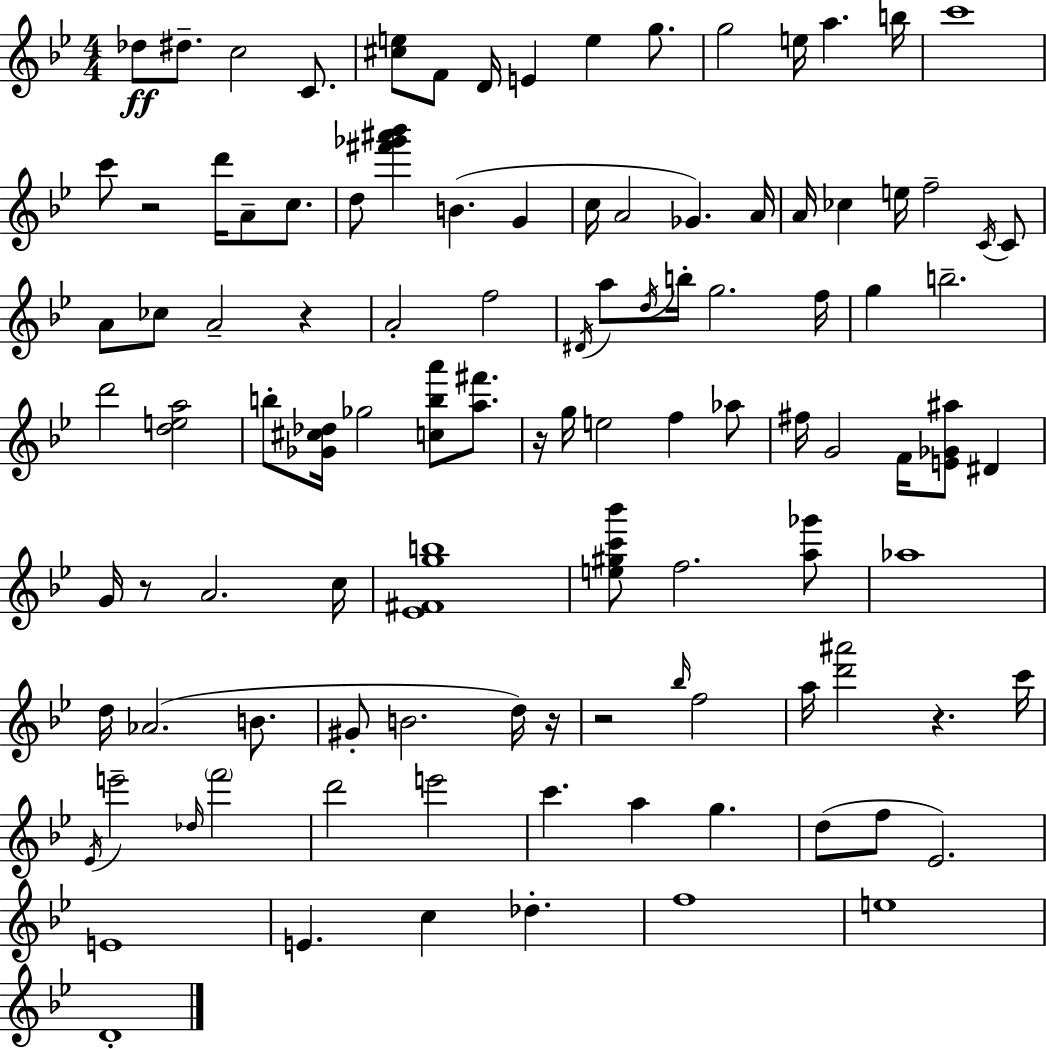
X:1
T:
M:4/4
L:1/8
K:Gm
!ff!_d !tenuto!^d3/2 c4 C3/2 | [^c=e] F D/2 =E2 =e2 g3/2 | g4 =e/2 a3 =b/2 | c'8 |
c' z4 d'/2 !tenuto!A c3/2 | d [^f'_g'^a'b']2 (=B3 =G2 | c/2 A4 _G3) A/2 | A/2 _c2 =e/2 !tenuto!f4 {/=C/2} =C |
A _c !tenuto!A4 z2 | .A4 f4 | {/^D/2} a {/=d/2} .=b/2 g6 f/2 | g2 !tenuto!=b6 |
d'4 [d=ea]4 | .=b [_G^c_d]/2 _g4 [=c=ba'] [a^f']3/2 | z/2 g/2 =e4 f2 _a | ^f/2 G4 =F/2 [=E_G^a] ^D2 |
G/2 z A6 c/2 | [E^Fg=b]8 | [=e^gc'b'] f6 [a_g'] | _a8 |
d/2 (_A6 =B3/2 | .^G =B6 d/2) z/2 | z4 {b/2} f4 | a/2 [d'^a']4 z3 c'/2 |
{/E/2} !tenuto!=e'4 {_d/2} f'4 | d'4 =e'4 | c'3 a2 g3 | (d f E6) |
=E8 | =E3 c2 ._d3 | f8 | =e8 |
.D8 |]